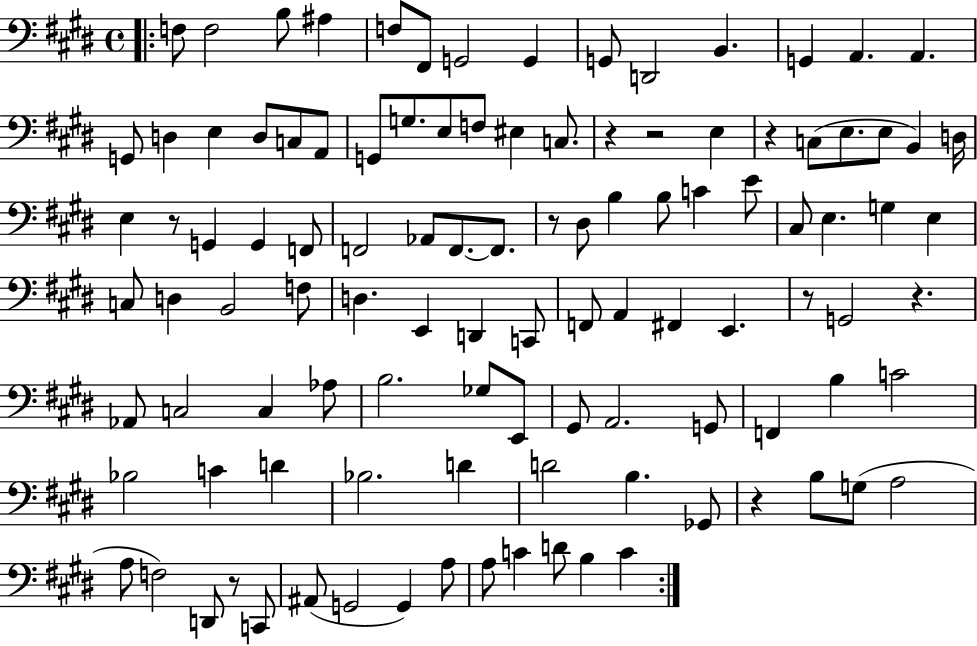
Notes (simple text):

F3/e F3/h B3/e A#3/q F3/e F#2/e G2/h G2/q G2/e D2/h B2/q. G2/q A2/q. A2/q. G2/e D3/q E3/q D3/e C3/e A2/e G2/e G3/e. E3/e F3/e E#3/q C3/e. R/q R/h E3/q R/q C3/e E3/e. E3/e B2/q D3/s E3/q R/e G2/q G2/q F2/e F2/h Ab2/e F2/e. F2/e. R/e D#3/e B3/q B3/e C4/q E4/e C#3/e E3/q. G3/q E3/q C3/e D3/q B2/h F3/e D3/q. E2/q D2/q C2/e F2/e A2/q F#2/q E2/q. R/e G2/h R/q. Ab2/e C3/h C3/q Ab3/e B3/h. Gb3/e E2/e G#2/e A2/h. G2/e F2/q B3/q C4/h Bb3/h C4/q D4/q Bb3/h. D4/q D4/h B3/q. Gb2/e R/q B3/e G3/e A3/h A3/e F3/h D2/e R/e C2/e A#2/e G2/h G2/q A3/e A3/e C4/q D4/e B3/q C4/q